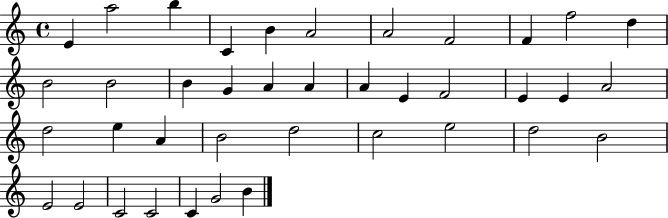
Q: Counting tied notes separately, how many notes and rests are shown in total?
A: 39